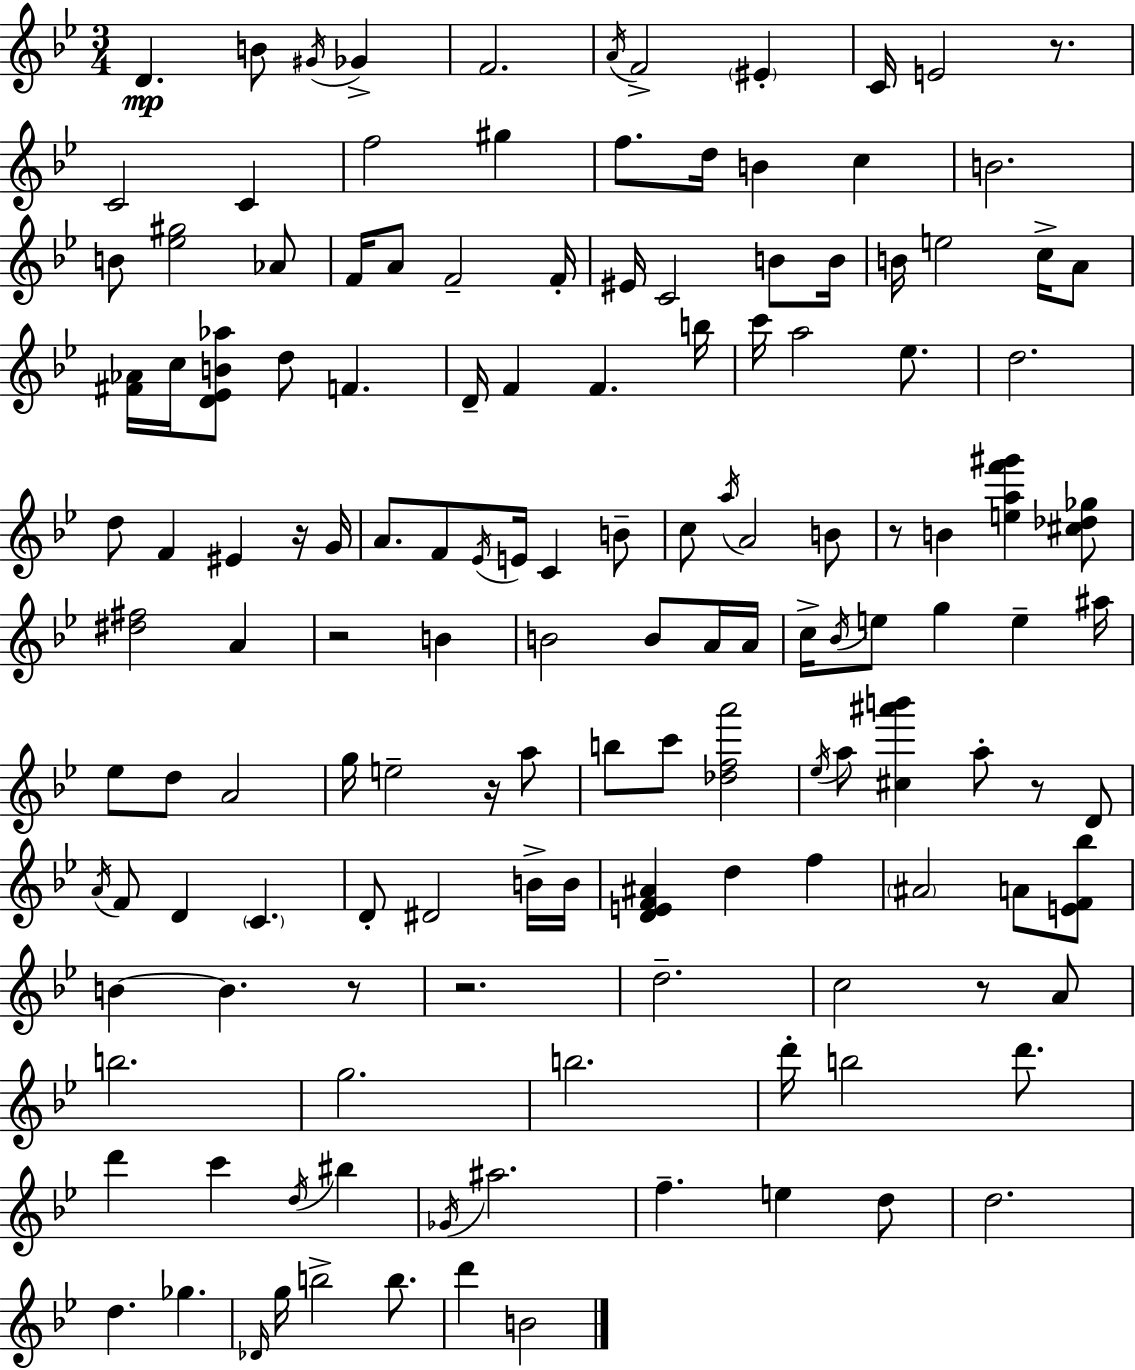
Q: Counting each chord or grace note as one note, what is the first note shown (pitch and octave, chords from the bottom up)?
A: D4